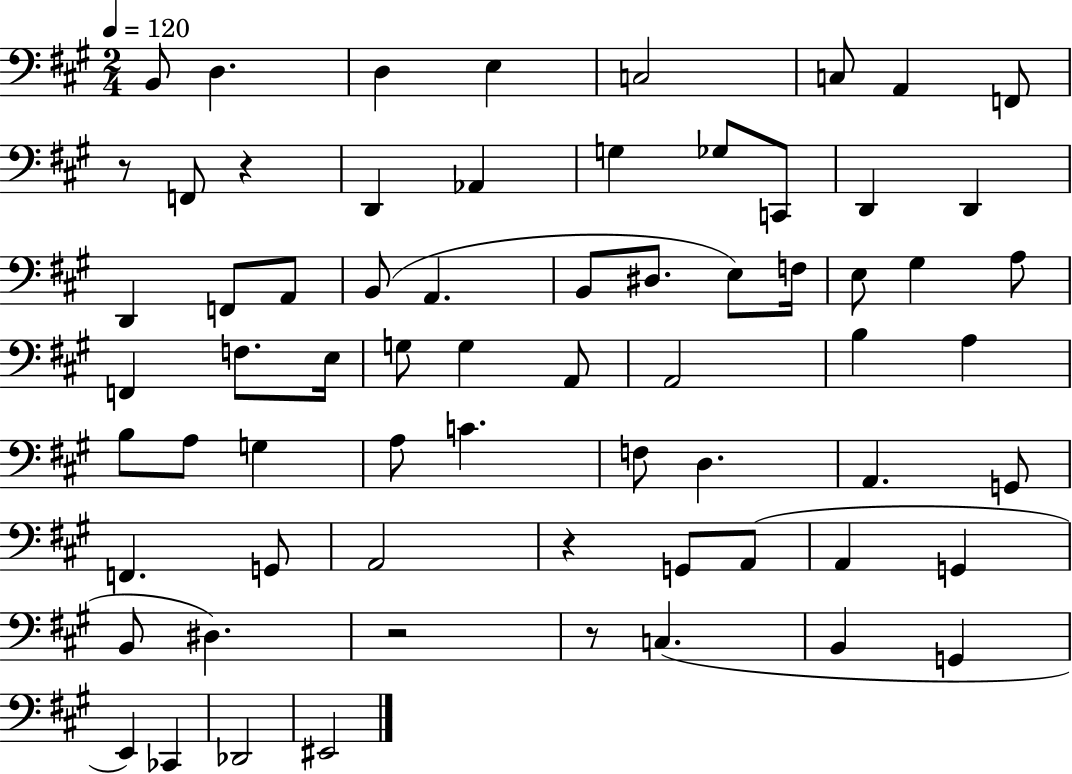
X:1
T:
M:2/4
L:1/8
Q:1/4=120
K:A clef=bass
B,, D,3 | D,2 E,2 | =C,4 | =C, A,,2 =F,, |
z =F,, z2 | D,,2 _A,,2 | =G,2 _G, =C,, | D,,2 D,,2 |
D,,2 =F,, A,, | (B,, A,,3 | B,, ^D,3/2 E,) =F,/2 | E, G,2 A, |
=F,,2 =F,3/2 E,/2 | =G, =G,2 A,, | A,,4 | B,2 A,2 |
B, A, =G,2 | A, =C3 | =F, D,3 | A,,3 =G,, |
=F,,3 =G,, | A,,4 | z2 =G,, (A,, | A,,2 =G,,2 |
B,, ^D,3) | z4 | z (=C,3 | B,,2 =G,,2 |
E,,2) _C,,2 | _D,,4 | ^E,,4 |]